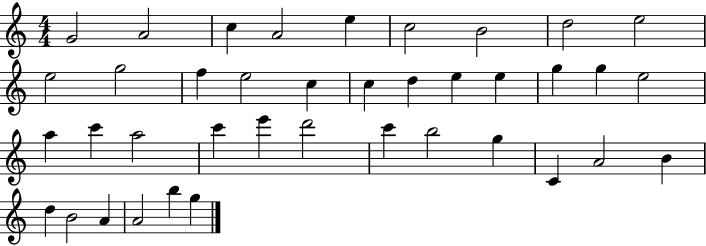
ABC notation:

X:1
T:
M:4/4
L:1/8
K:C
G4 A4 | c2 A4 e2 | c4 B4 | d4 e4 |
e4 g4 | f2 e4 c2 | c2 d2 e2 e2 | g2 g2 e4 |
a2 c'2 a4 | c'2 e'2 d'4 | c'2 b4 g2 | C2 A4 B2 |
d2 B4 A2 | A4 b2 g2 |]